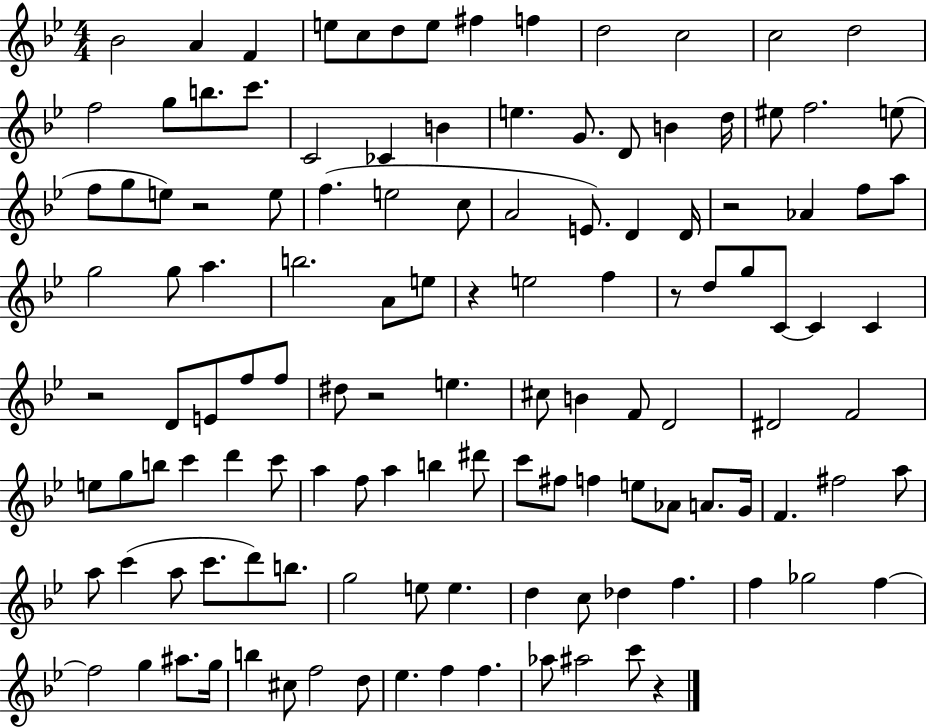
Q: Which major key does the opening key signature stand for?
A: Bb major